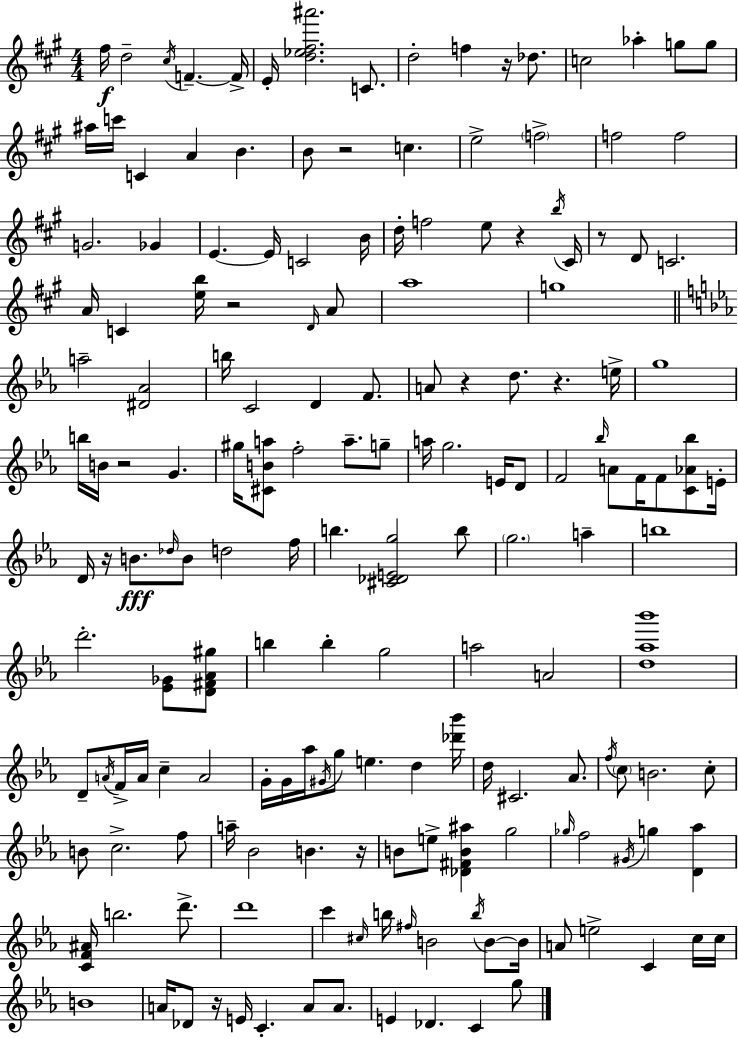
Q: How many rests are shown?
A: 11